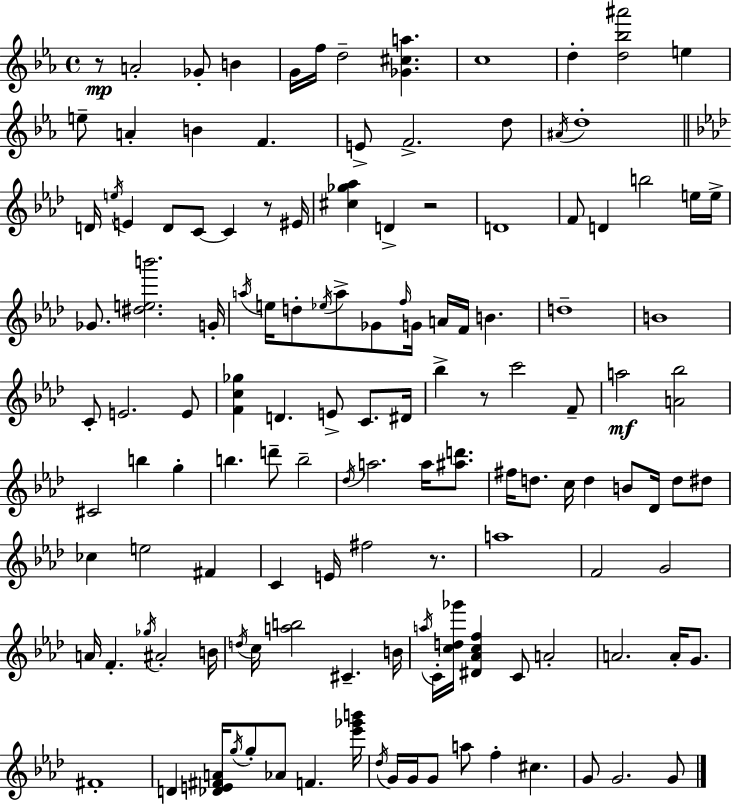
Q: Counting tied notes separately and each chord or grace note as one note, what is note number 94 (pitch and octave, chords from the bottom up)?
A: Gb5